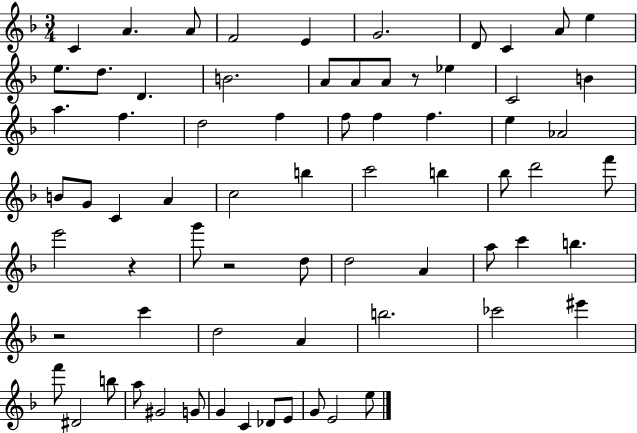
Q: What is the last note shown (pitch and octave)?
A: E5